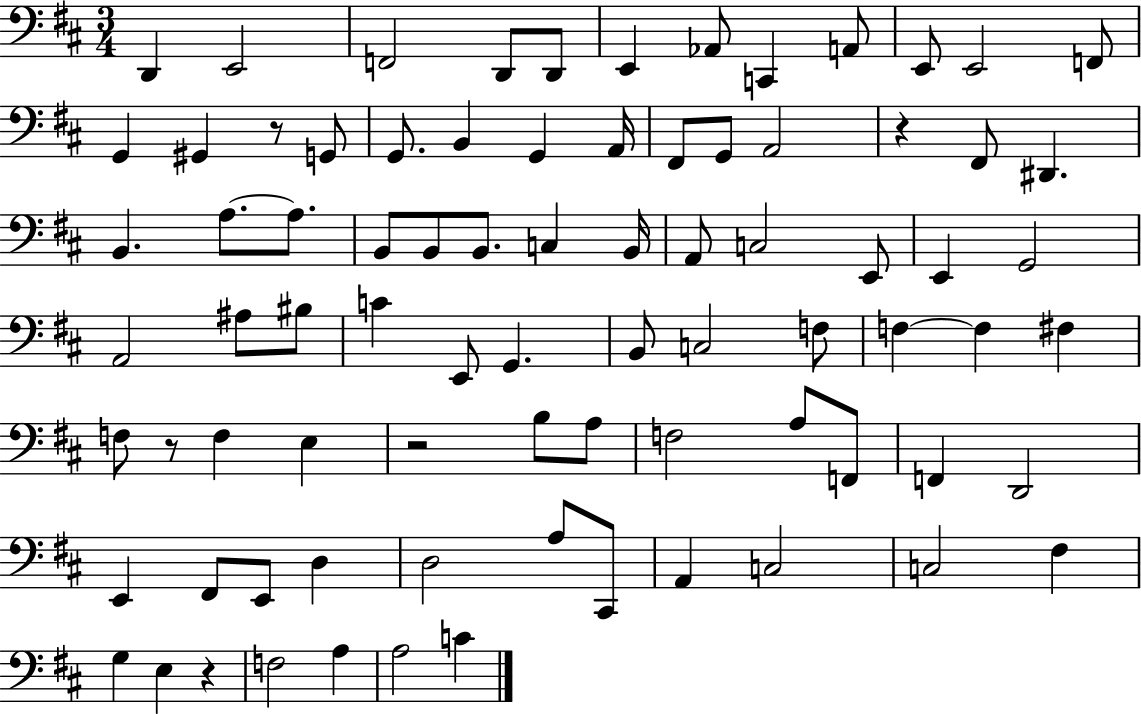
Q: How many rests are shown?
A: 5